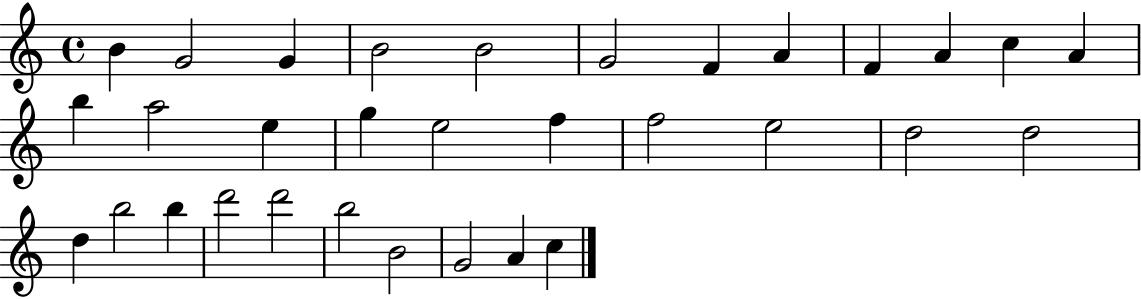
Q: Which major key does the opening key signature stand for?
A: C major